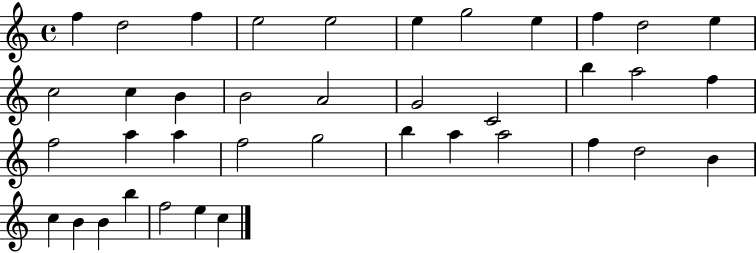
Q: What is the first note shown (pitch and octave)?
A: F5